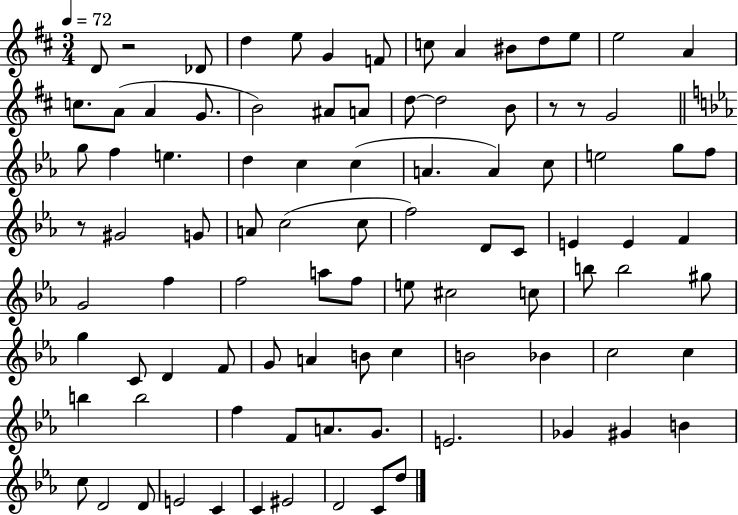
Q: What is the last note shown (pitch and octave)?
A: D5